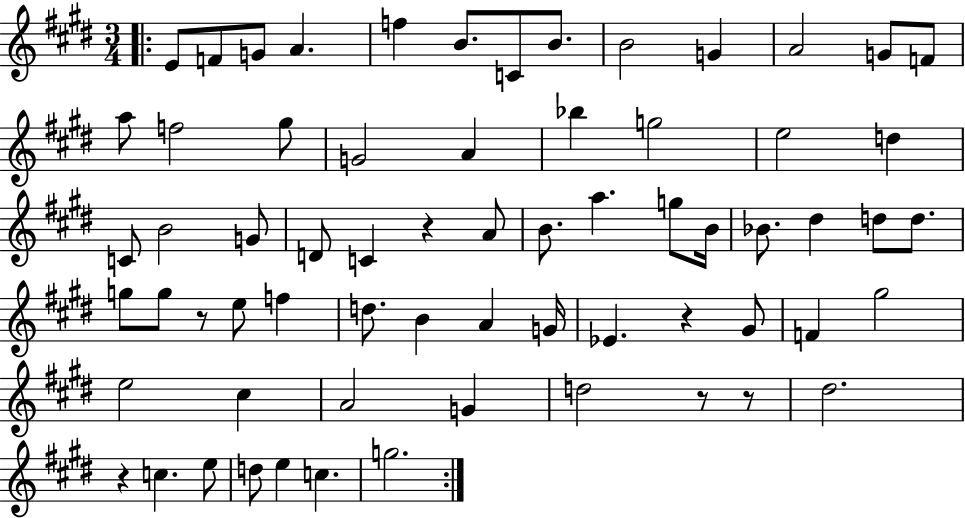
X:1
T:
M:3/4
L:1/8
K:E
|: E =F =G A3 | =f2 B3/2 =C B3/2 | B4 =G2 | A4 =G =F |
a =f4 g | =G4 A2 | _b2 =g4 | e4 =d2 |
=C B4 =G | =D =C2 z2 A | B3/2 a3 =g B/2 | _B3/2 d2 =d =d3/2 |
=g =g z e =f2 | =d3/2 B2 A2 =G/2 | _E3 z2 G | =F2 g4 |
e4 c2 | A4 =G2 | =d4 z z | d6 |
z2 =c3 e | =d e2 =c3 | =g6 :|